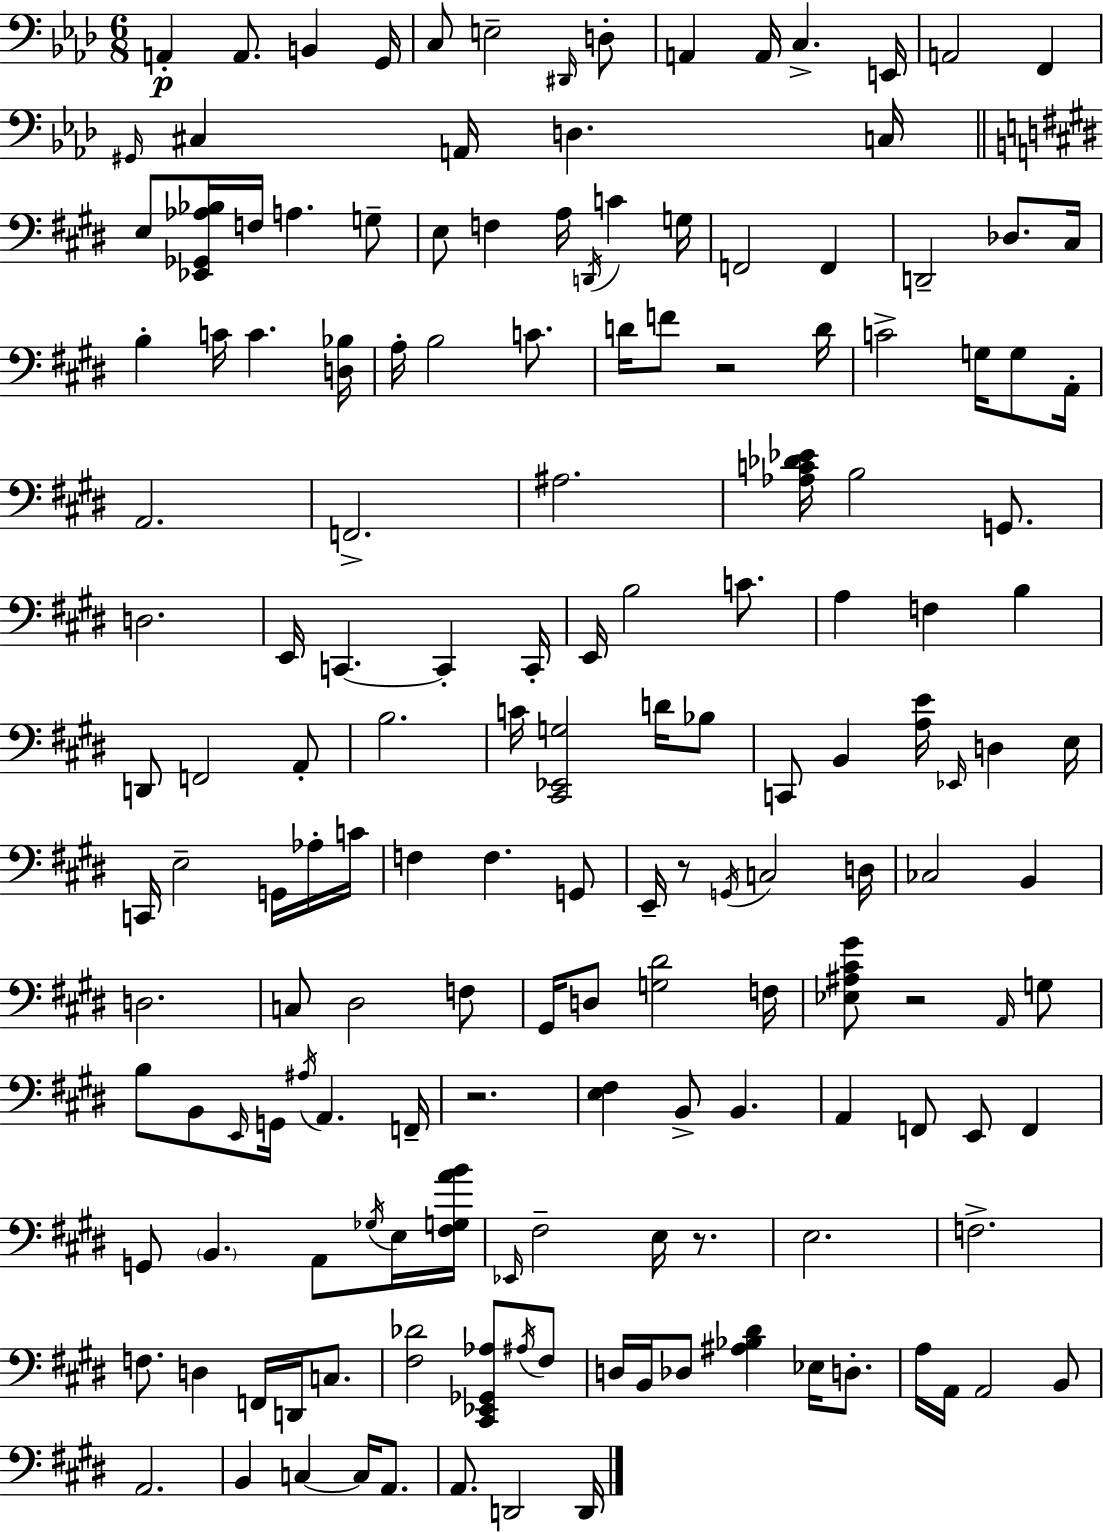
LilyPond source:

{
  \clef bass
  \numericTimeSignature
  \time 6/8
  \key aes \major
  a,4-.\p a,8. b,4 g,16 | c8 e2-- \grace { dis,16 } d8-. | a,4 a,16 c4.-> e,16 | a,2 f,4 | \break \grace { gis,16 } cis4 a,16 d4. c16 | \bar "||" \break \key e \major e8 <ees, ges, aes bes>16 f16 a4. g8-- | e8 f4 a16 \acciaccatura { d,16 } c'4 g16 | f,2 f,4 | d,2-- des8. cis16 | \break b4-. c'16 c'4. <d bes>16 | a16-. b2 c'8. | d'16 f'8 r2 d'16 | c'2-> g16 g8 a,16-. | \break a,2. | f,2.-> | ais2. | <aes c' des' ees'>16 b2 g,8. | \break d2. | e,16 c,4.~ c,4-. c,16-. | e,16 b2 c'8. | a4 f4 b4 | \break d,8 f,2 a,8-. | b2. | c'16 <cis, ees, g>2 d'16 bes8 | c,8 b,4 <a e'>16 \grace { ees,16 } d4 e16 | \break c,16 e2-- g,16 aes16-. c'16 | f4 f4. g,8 | e,16-- r8 \acciaccatura { g,16 } c2 d16 | ces2 b,4 | \break d2. | c8 dis2 f8 | gis,16 d8 <g dis'>2 f16 | <ees ais cis' gis'>8 r2 \grace { a,16 } g8 | \break b8 b,8 \grace { e,16 } g,16 \acciaccatura { ais16 } a,4. f,16-- | r2. | <e fis>4 b,8-> b,4. | a,4 f,8 e,8 f,4 | \break g,8 \parenthesize b,4. a,8 \acciaccatura { ges16 } e16 <fis g a' b'>16 | \grace { ees,16 } fis2-- e16 r8. | e2. | f2.-> | \break f8. d4 f,16 d,16 c8. | <fis des'>2 <cis, ees, ges, aes>8 \acciaccatura { ais16 } fis8 | d16 b,16 des8 <ais bes dis'>4 ees16 d8.-. | a16 a,16 a,2 b,8 | \break a,2. | b,4 c4~ c16 a,8. | a,8. d,2 d,16 | \bar "|."
}